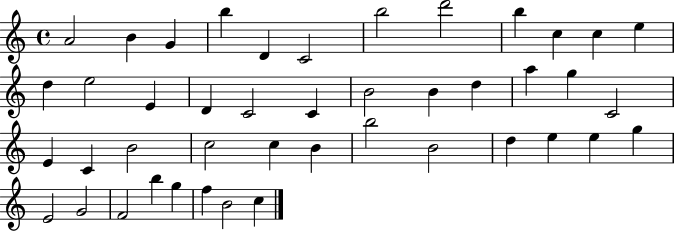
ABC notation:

X:1
T:
M:C
L:1/8
K:C
A4 B2 G2 | b2 D2 C4 | b4 d'4 | b2 c2 c2 e2 |
d2 e4 E2 | D2 C4 C2 | B4 B2 d2 | a2 g2 C4 |
E2 C2 B4 | c4 c2 B2 | b4 B4 | d2 e2 e2 g2 |
E4 G4 | F4 b2 g2 | f2 B4 c2 |]